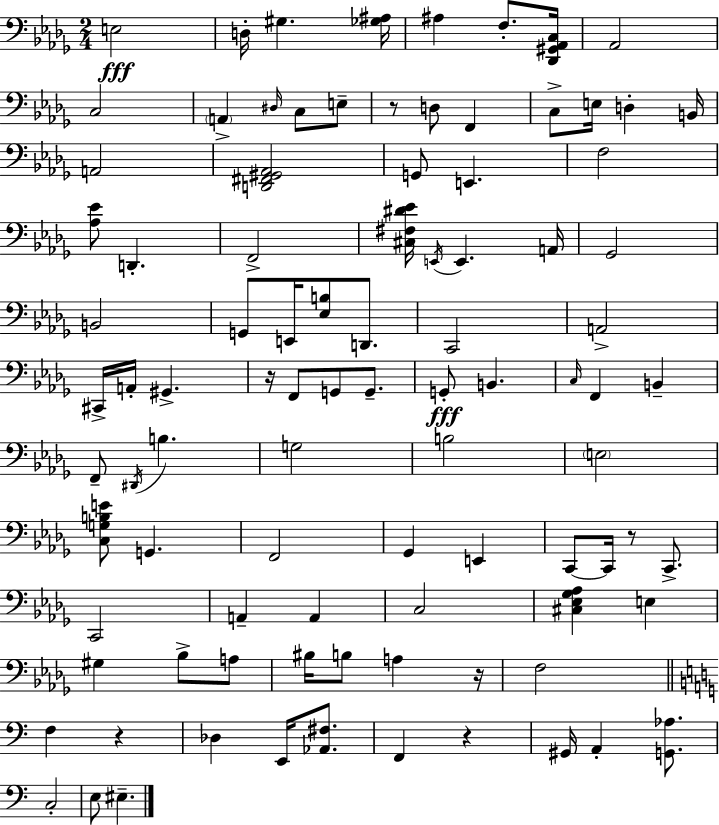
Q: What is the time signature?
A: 2/4